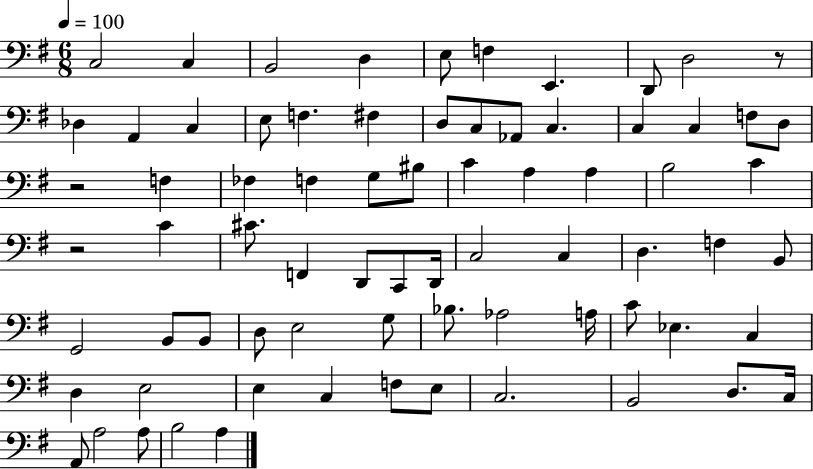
C3/h C3/q B2/h D3/q E3/e F3/q E2/q. D2/e D3/h R/e Db3/q A2/q C3/q E3/e F3/q. F#3/q D3/e C3/e Ab2/e C3/q. C3/q C3/q F3/e D3/e R/h F3/q Fb3/q F3/q G3/e B#3/e C4/q A3/q A3/q B3/h C4/q R/h C4/q C#4/e. F2/q D2/e C2/e D2/s C3/h C3/q D3/q. F3/q B2/e G2/h B2/e B2/e D3/e E3/h G3/e Bb3/e. Ab3/h A3/s C4/e Eb3/q. C3/q D3/q E3/h E3/q C3/q F3/e E3/e C3/h. B2/h D3/e. C3/s A2/e A3/h A3/e B3/h A3/q